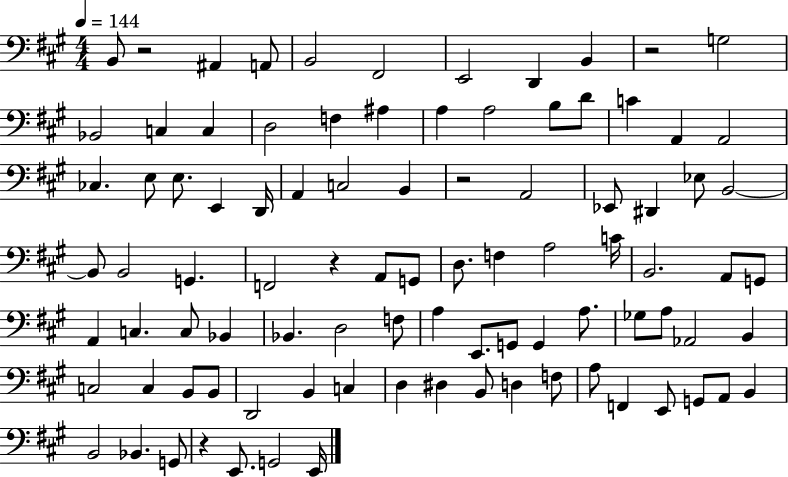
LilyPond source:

{
  \clef bass
  \numericTimeSignature
  \time 4/4
  \key a \major
  \tempo 4 = 144
  b,8 r2 ais,4 a,8 | b,2 fis,2 | e,2 d,4 b,4 | r2 g2 | \break bes,2 c4 c4 | d2 f4 ais4 | a4 a2 b8 d'8 | c'4 a,4 a,2 | \break ces4. e8 e8. e,4 d,16 | a,4 c2 b,4 | r2 a,2 | ees,8 dis,4 ees8 b,2~ | \break b,8 b,2 g,4. | f,2 r4 a,8 g,8 | d8. f4 a2 c'16 | b,2. a,8 g,8 | \break a,4 c4. c8 bes,4 | bes,4. d2 f8 | a4 e,8. g,8 g,4 a8. | ges8 a8 aes,2 b,4 | \break c2 c4 b,8 b,8 | d,2 b,4 c4 | d4 dis4 b,8 d4 f8 | a8 f,4 e,8 g,8 a,8 b,4 | \break b,2 bes,4. g,8 | r4 e,8. g,2 e,16 | \bar "|."
}